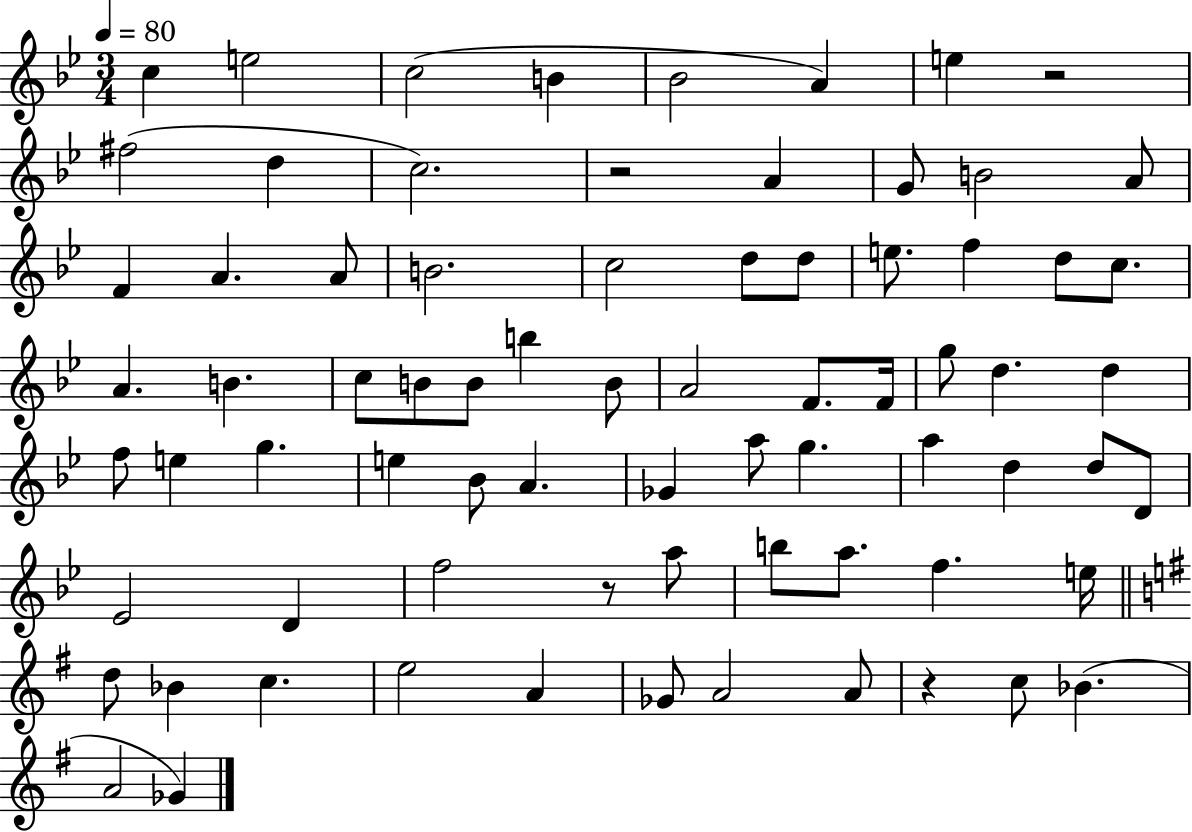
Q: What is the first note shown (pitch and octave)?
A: C5